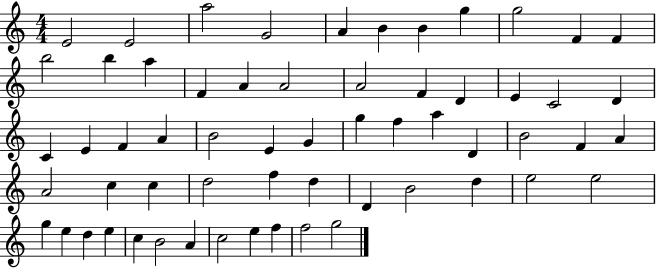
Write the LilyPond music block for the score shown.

{
  \clef treble
  \numericTimeSignature
  \time 4/4
  \key c \major
  e'2 e'2 | a''2 g'2 | a'4 b'4 b'4 g''4 | g''2 f'4 f'4 | \break b''2 b''4 a''4 | f'4 a'4 a'2 | a'2 f'4 d'4 | e'4 c'2 d'4 | \break c'4 e'4 f'4 a'4 | b'2 e'4 g'4 | g''4 f''4 a''4 d'4 | b'2 f'4 a'4 | \break a'2 c''4 c''4 | d''2 f''4 d''4 | d'4 b'2 d''4 | e''2 e''2 | \break g''4 e''4 d''4 e''4 | c''4 b'2 a'4 | c''2 e''4 f''4 | f''2 g''2 | \break \bar "|."
}